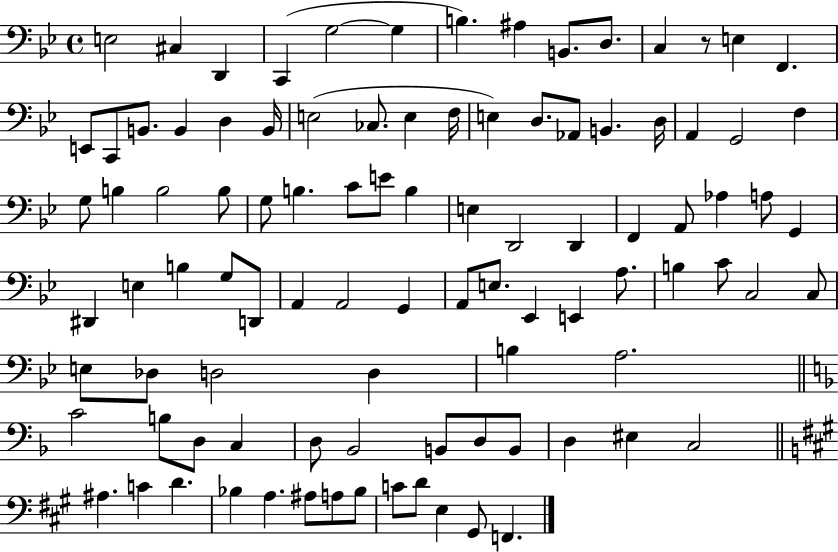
E3/h C#3/q D2/q C2/q G3/h G3/q B3/q. A#3/q B2/e. D3/e. C3/q R/e E3/q F2/q. E2/e C2/e B2/e. B2/q D3/q B2/s E3/h Cb3/e. E3/q F3/s E3/q D3/e. Ab2/e B2/q. D3/s A2/q G2/h F3/q G3/e B3/q B3/h B3/e G3/e B3/q. C4/e E4/e B3/q E3/q D2/h D2/q F2/q A2/e Ab3/q A3/e G2/q D#2/q E3/q B3/q G3/e D2/e A2/q A2/h G2/q A2/e E3/e. Eb2/q E2/q A3/e. B3/q C4/e C3/h C3/e E3/e Db3/e D3/h D3/q B3/q A3/h. C4/h B3/e D3/e C3/q D3/e Bb2/h B2/e D3/e B2/e D3/q E#3/q C3/h A#3/q. C4/q D4/q. Bb3/q A3/q. A#3/e A3/e Bb3/e C4/e D4/e E3/q G#2/e F2/q.